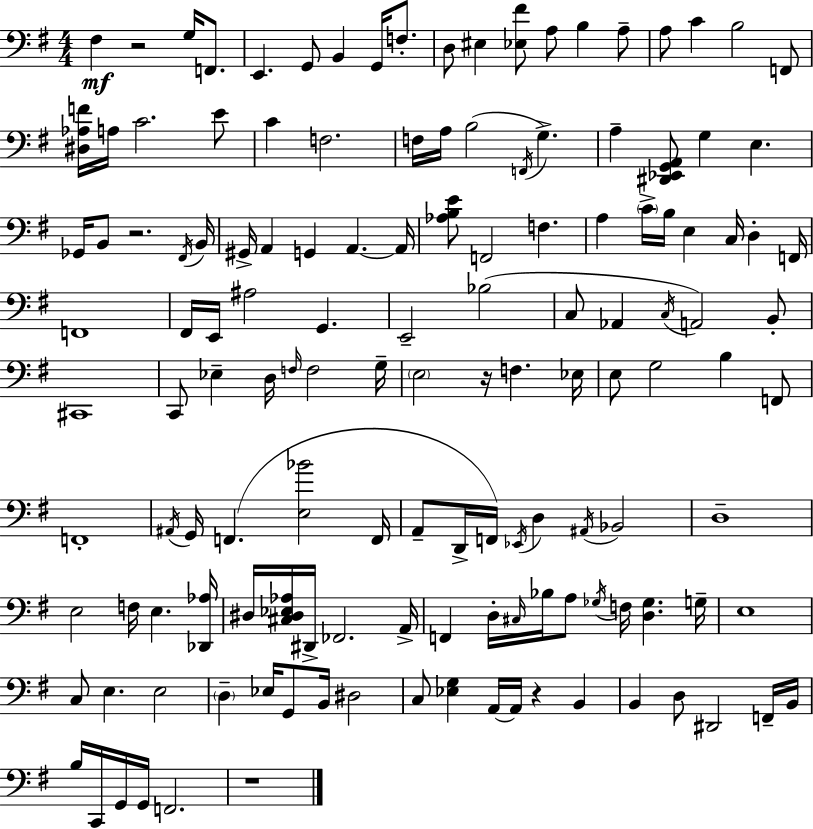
{
  \clef bass
  \numericTimeSignature
  \time 4/4
  \key g \major
  fis4\mf r2 g16 f,8. | e,4. g,8 b,4 g,16 f8.-. | d8 eis4 <ees fis'>8 a8 b4 a8-- | a8 c'4 b2 f,8 | \break <dis aes f'>16 a16 c'2. e'8 | c'4 f2. | f16 a16 b2( \acciaccatura { f,16 } g4.->) | a4-- <dis, ees, g, a,>8 g4 e4. | \break ges,16 b,8 r2. \acciaccatura { fis,16 } b,16 | gis,16-> a,4 g,4 a,4.~ a,16 | <aes b e'>8 f,2 f4. | a4 \parenthesize c'16-> b16 e4 c16 d4-. f,16 | \break f,1 | fis,16 e,16 ais2 g,4. | e,2-- bes2( | c8 aes,4 \acciaccatura { c16 }) a,2 b,8-. | \break cis,1 | c,8 ees4-- d16 \grace { f16 } f2 g16-- | \parenthesize e2 r16 f4. ees16 | e8 g2 b4 f,8 | \break f,1-. | \acciaccatura { ais,16 } g,16 f,4.( <e bes'>2 f,16 | a,8-- d,16-> f,16) \acciaccatura { ees,16 } d4 \acciaccatura { ais,16 } bes,2 | d1-- | \break e2 f16 e4. <des, aes>16 | dis16 <cis dis ees aes>16 dis,16-> fes,2. a,16-> | f,4 d16-. \grace { cis16 } bes16 a8 \acciaccatura { ges16 } f16 <d ges>4. g16-- | e1 | \break c8 e4. e2 | \parenthesize d4-- ees16 g,8 b,16 dis2 | c8 <ees g>4 a,16~ a,16 r4 b,4 | b,4 d8 dis,2 f,16-- b,16 | \break b16 c,16 g,16 g,16 f,2. | r1 | \bar "|."
}